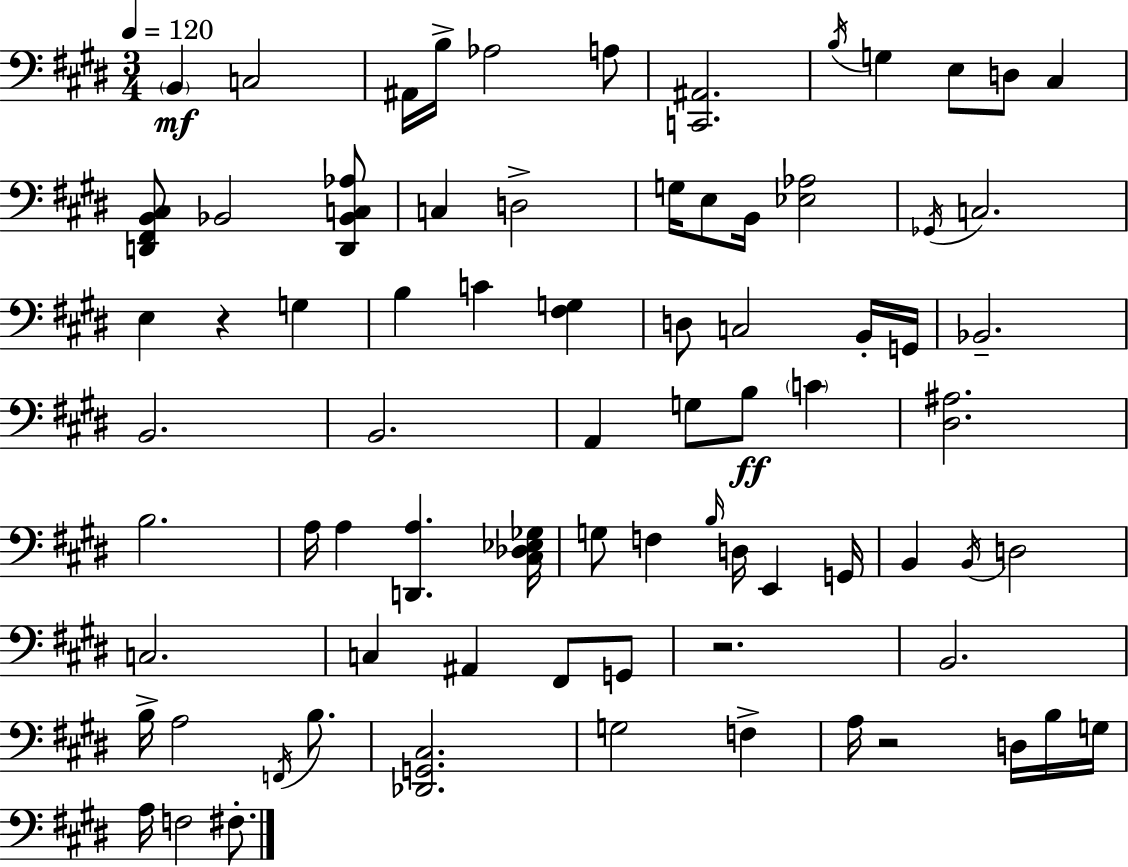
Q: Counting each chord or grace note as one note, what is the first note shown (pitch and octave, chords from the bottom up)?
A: B2